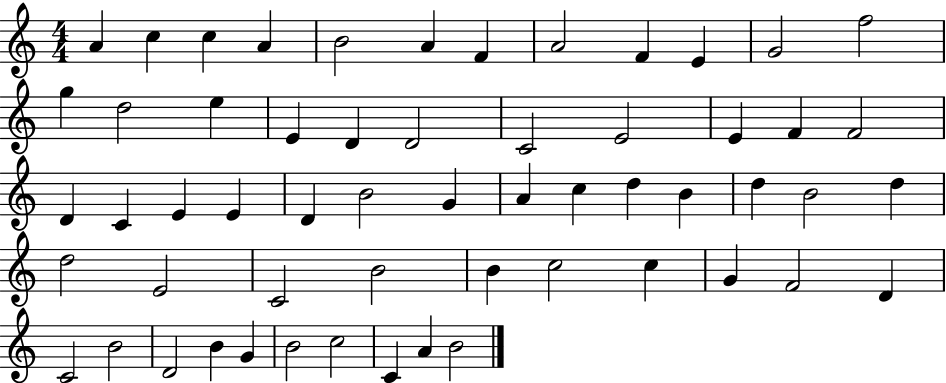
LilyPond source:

{
  \clef treble
  \numericTimeSignature
  \time 4/4
  \key c \major
  a'4 c''4 c''4 a'4 | b'2 a'4 f'4 | a'2 f'4 e'4 | g'2 f''2 | \break g''4 d''2 e''4 | e'4 d'4 d'2 | c'2 e'2 | e'4 f'4 f'2 | \break d'4 c'4 e'4 e'4 | d'4 b'2 g'4 | a'4 c''4 d''4 b'4 | d''4 b'2 d''4 | \break d''2 e'2 | c'2 b'2 | b'4 c''2 c''4 | g'4 f'2 d'4 | \break c'2 b'2 | d'2 b'4 g'4 | b'2 c''2 | c'4 a'4 b'2 | \break \bar "|."
}